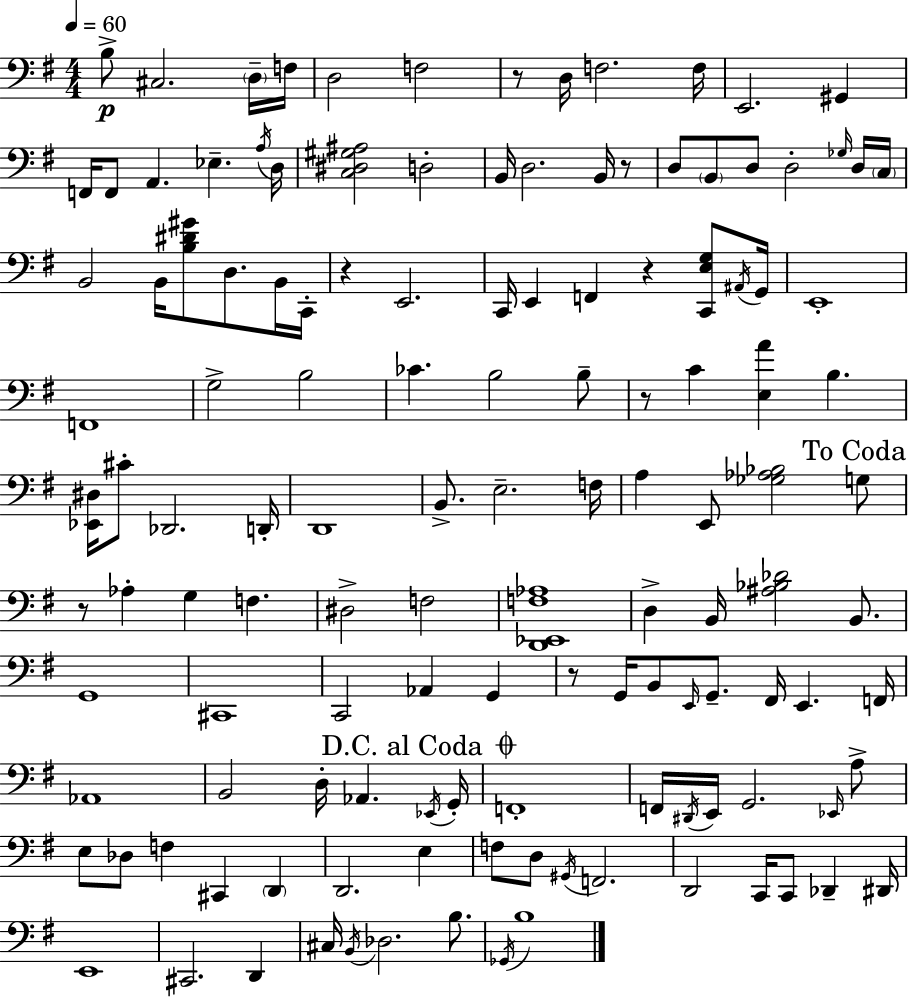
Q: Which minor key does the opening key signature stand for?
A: E minor